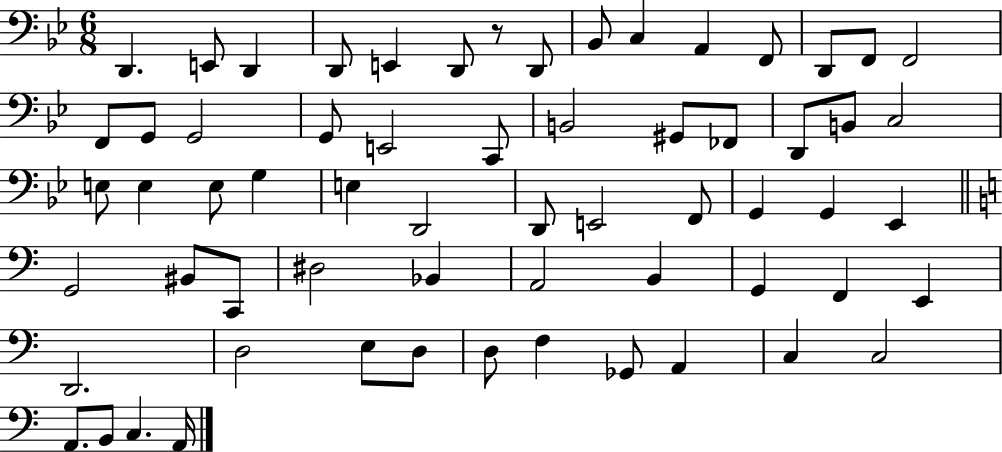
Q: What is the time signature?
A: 6/8